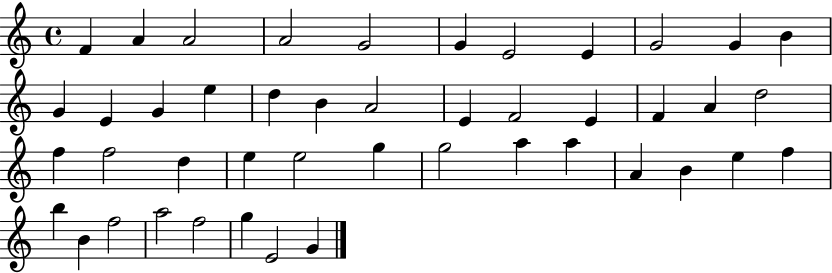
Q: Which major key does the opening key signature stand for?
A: C major